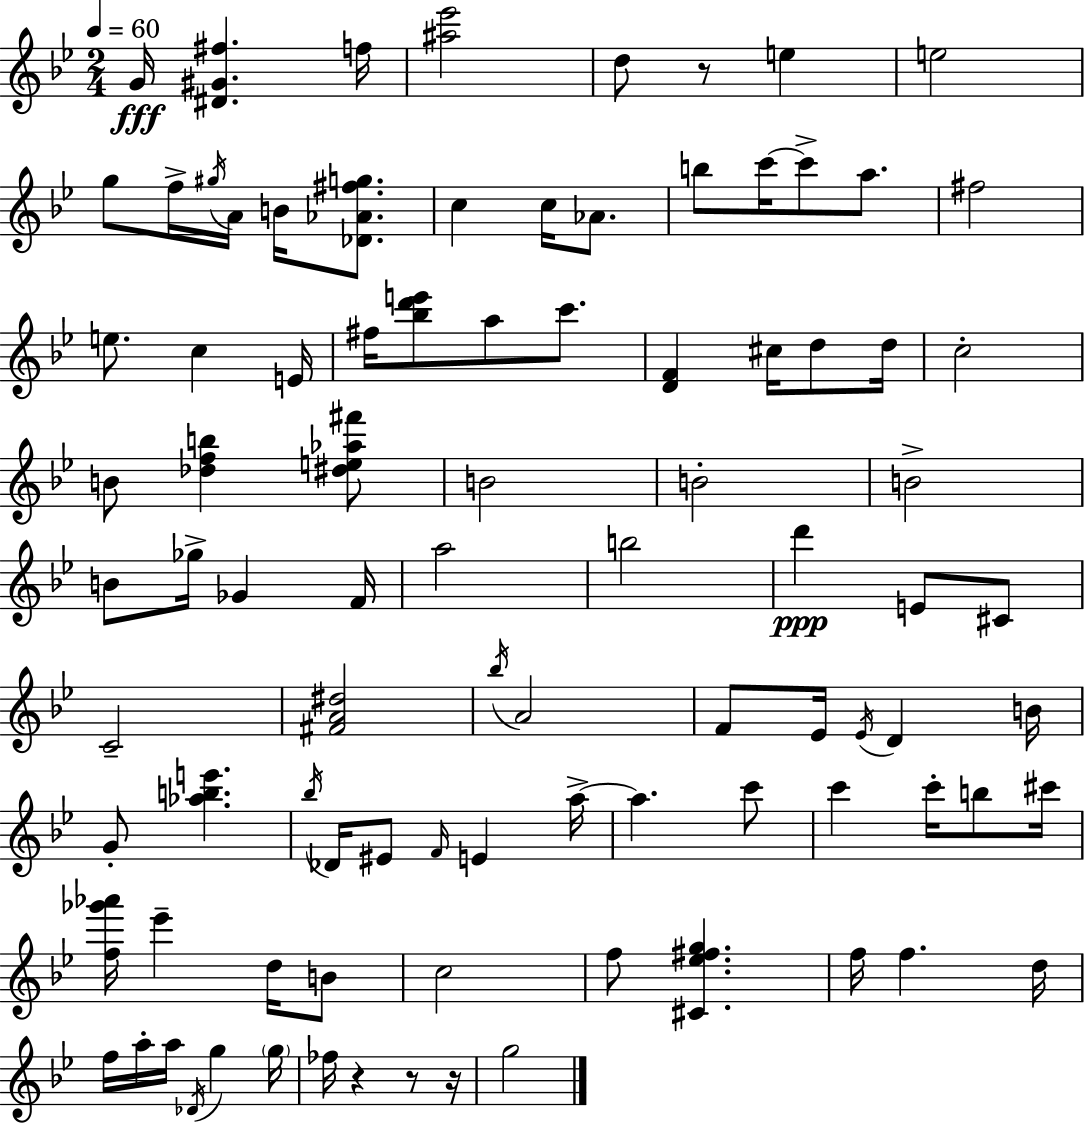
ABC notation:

X:1
T:
M:2/4
L:1/8
Q:1/4=60
K:Bb
!fff!G/2 [^D^G^f]3 =f/2 | [^ae']4 | d z =e2 | =e4 |
g !accent!f/2 {/^g/2} A/2 =B/2 [_D_A^f=g]3/2 | c2 c/2 _A3/2 | =b c'/2- !accent!c' a3/2 | ^f4 |
=e3/2 c2 =E/2 | ^f/2 [bd'=e'] a c'3/2 | [DF]2 ^c/2 d d/2 | .c4 |
=B [_df=b]2 [^d=e_a^f'] | =B4 | .=B4 | !accent!=B4 |
=B !accent!_g/2 _G2 F/2 | a4 | =b4 | !ppp!d'2 =E ^C |
!tenuto!C4 | [^FA^d]4 | {/b/2} A4 | F E/2 {/E/2} D2 =B/2 |
.G [_a=b=e']3 | {/b/2} _D/2 ^E {F/2} =E2 !accent!a/2- | a3 c' | c'2 .c'/2 =b ^c'/2 |
[f_g'_a']/2 !tenuto!e'2 d/2 =B | c4 | f [^Ce^fg]3 | f/2 f3 d/2 |
f/2 .a/2 a/2 {/_D/2} g2 g/2 | _f/2 z2 z z/2 | g4 |]